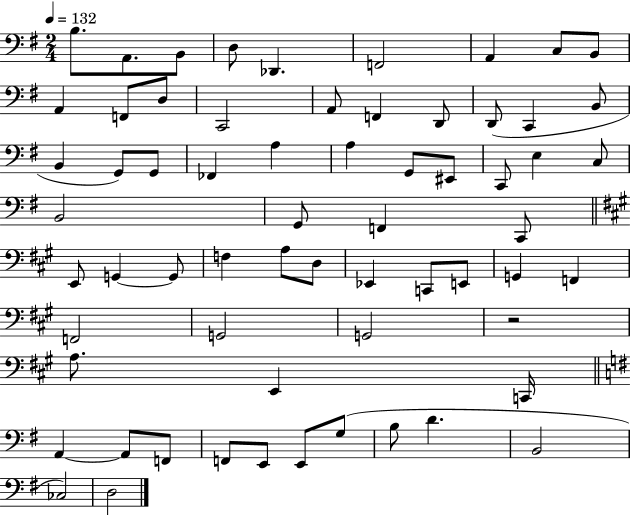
B3/e. A2/e. B2/e D3/e Db2/q. F2/h A2/q C3/e B2/e A2/q F2/e D3/e C2/h A2/e F2/q D2/e D2/e C2/q B2/e B2/q G2/e G2/e Fb2/q A3/q A3/q G2/e E#2/e C2/e E3/q C3/e B2/h G2/e F2/q C2/e E2/e G2/q G2/e F3/q A3/e D3/e Eb2/q C2/e E2/e G2/q F2/q F2/h G2/h G2/h R/h A3/e. E2/q C2/s A2/q A2/e F2/e F2/e E2/e E2/e G3/e B3/e D4/q. B2/h Cb3/h D3/h